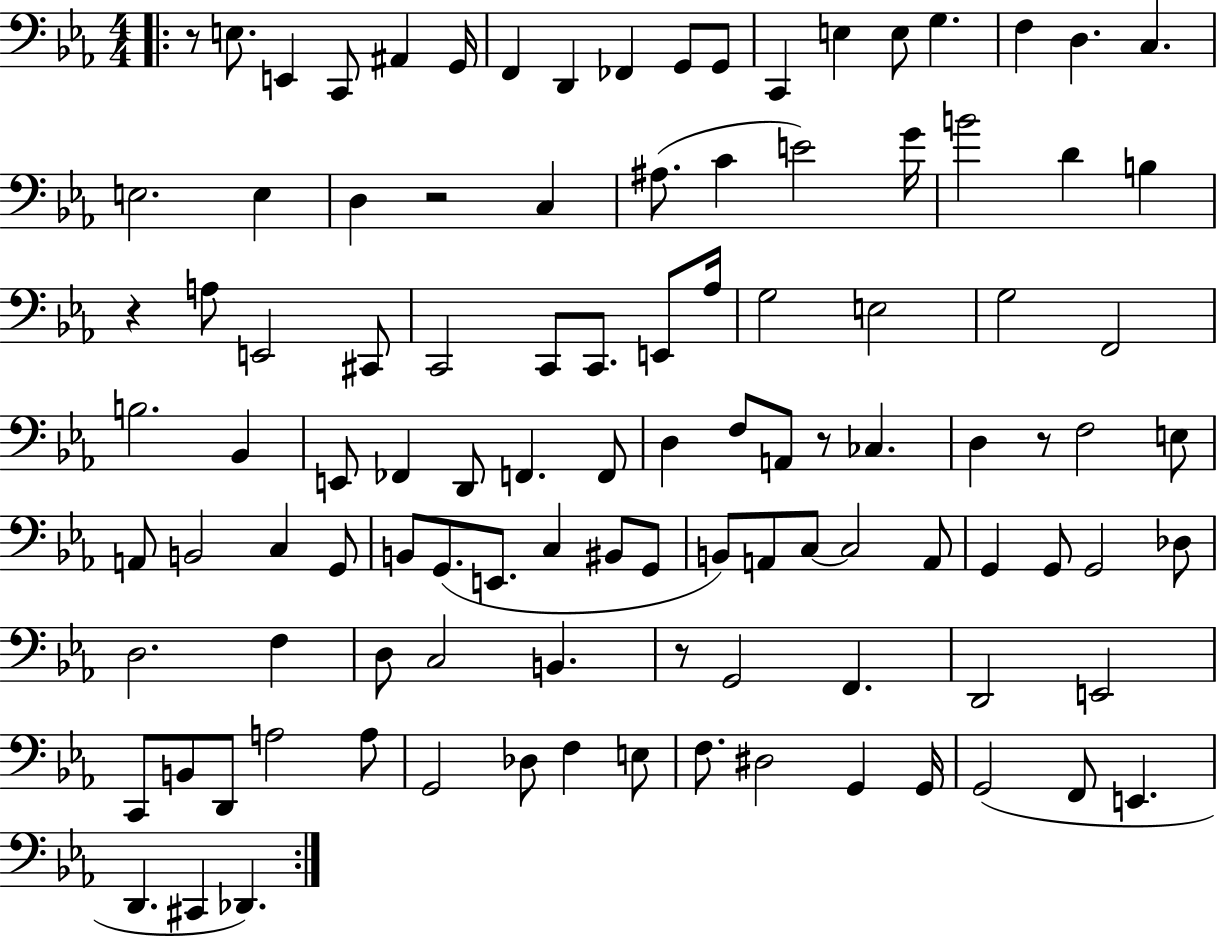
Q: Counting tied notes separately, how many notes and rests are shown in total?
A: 107